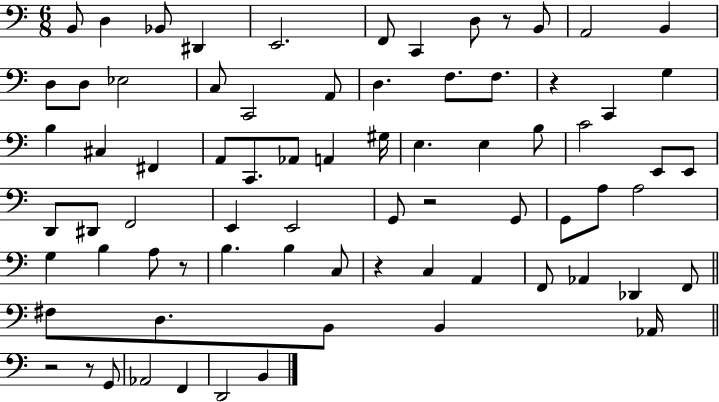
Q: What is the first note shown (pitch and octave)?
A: B2